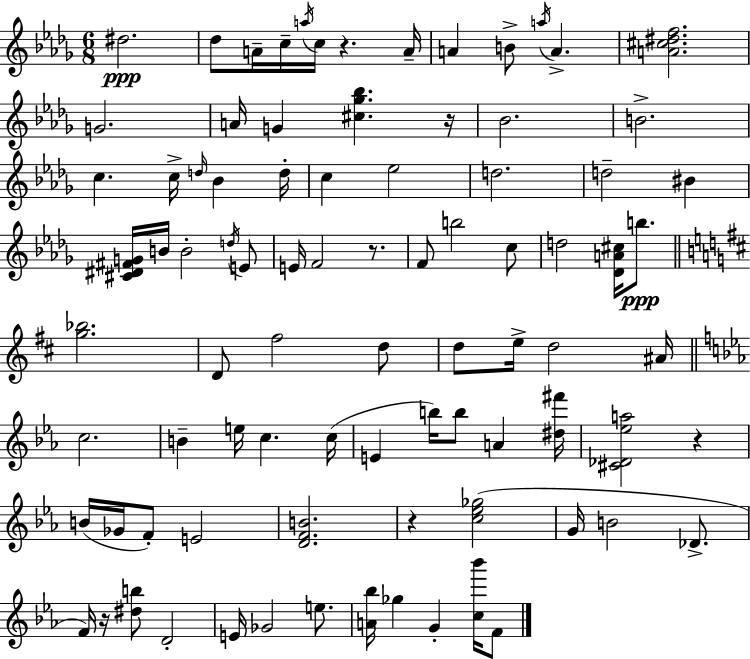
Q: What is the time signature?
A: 6/8